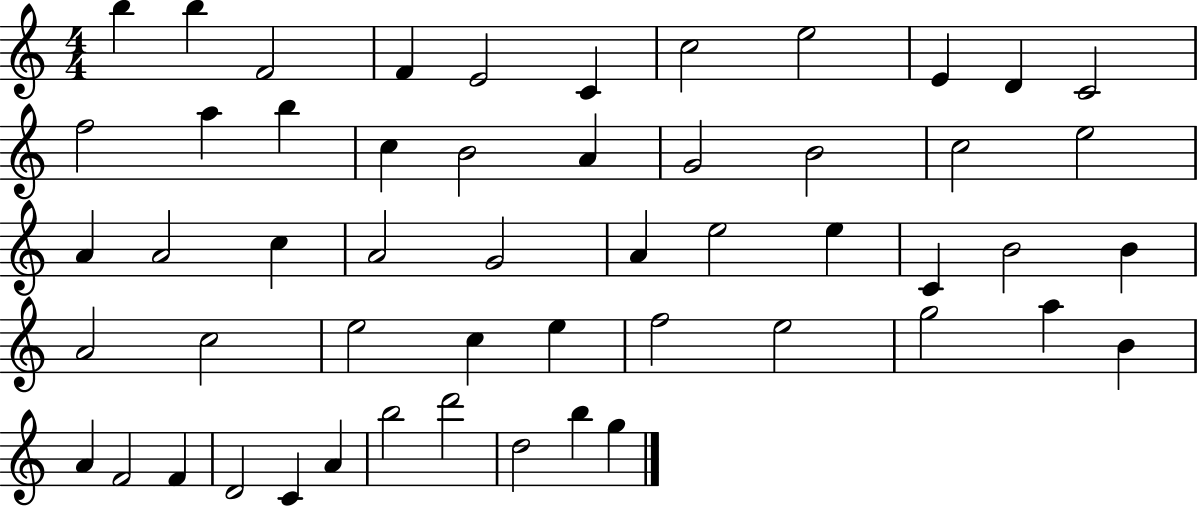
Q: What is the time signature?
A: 4/4